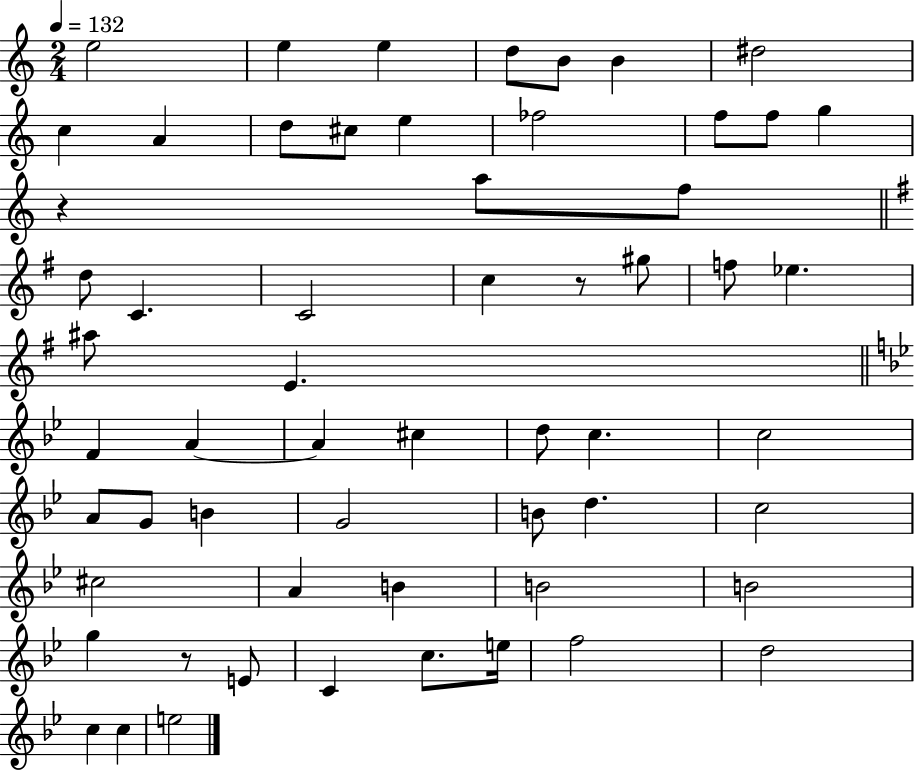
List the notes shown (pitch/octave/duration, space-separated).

E5/h E5/q E5/q D5/e B4/e B4/q D#5/h C5/q A4/q D5/e C#5/e E5/q Fb5/h F5/e F5/e G5/q R/q A5/e F5/e D5/e C4/q. C4/h C5/q R/e G#5/e F5/e Eb5/q. A#5/e E4/q. F4/q A4/q A4/q C#5/q D5/e C5/q. C5/h A4/e G4/e B4/q G4/h B4/e D5/q. C5/h C#5/h A4/q B4/q B4/h B4/h G5/q R/e E4/e C4/q C5/e. E5/s F5/h D5/h C5/q C5/q E5/h